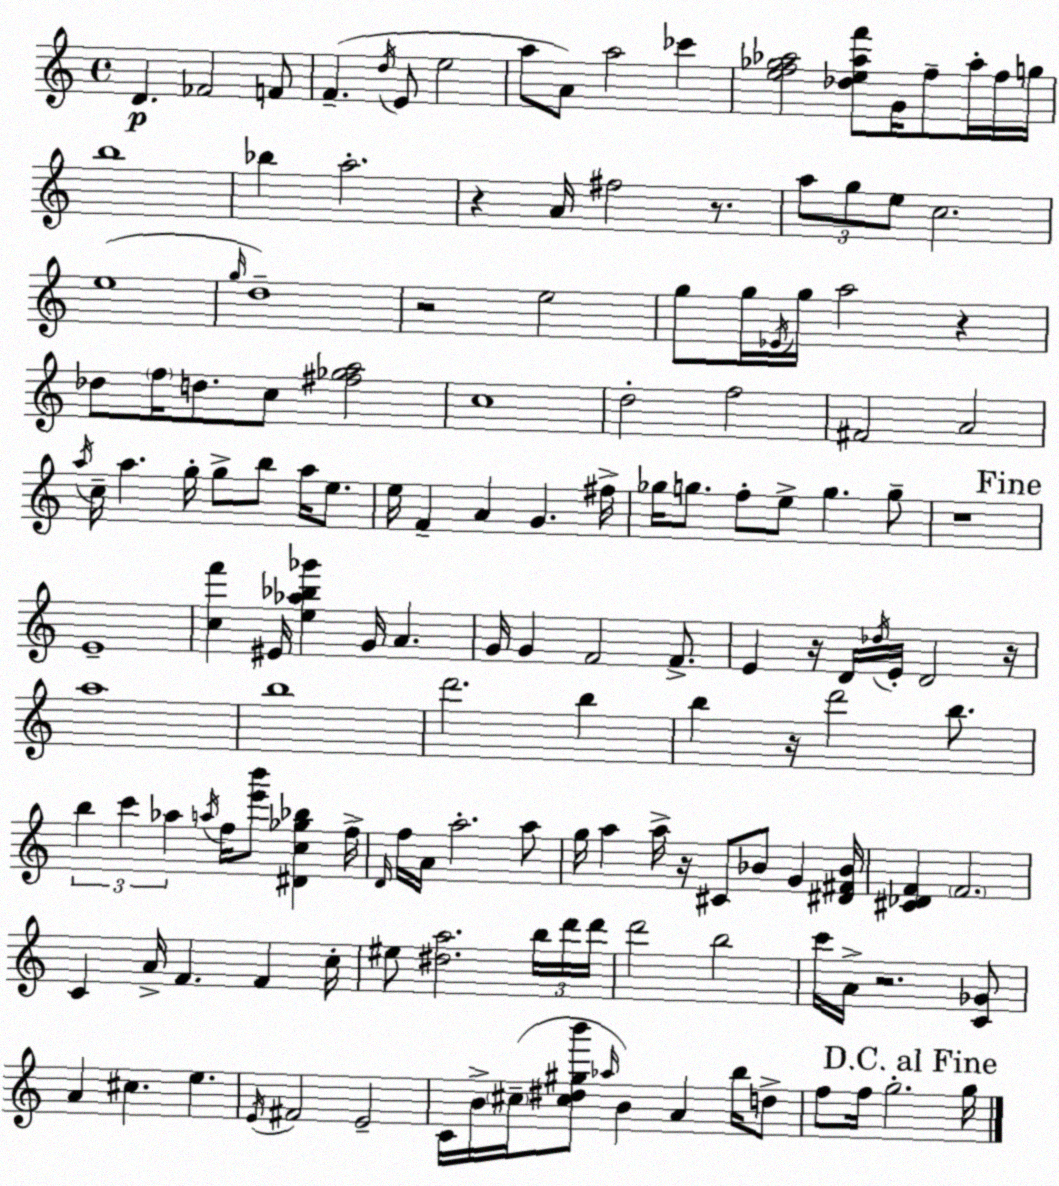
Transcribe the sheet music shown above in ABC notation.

X:1
T:
M:C
L:1/8
K:Am
!p!D3 _F4 =F | (!tenuto!F3 {/d/2} E e4 | a A) a4 _c'2 | [ef_g_a]4 [_de_af'] =G/2 !tenuto!f ._a/2 f/2 =g/2 |
b8 | _b2 .a6 | z2 A/2 ^f4 z3/2 | (3a g e c6 |
(e8 | {g/2} !tenuto!d8) | z4 e4 | g g/2 {/_E/2} g/2 a4 z2 |
_d f/2 =d3/2 c [^f_ga]4 | c8 | .d4 f4 | ^F4 A4 |
{/a/2} !tenuto!c/2 a3 .g/2 !accent!g b a/2 e3/2 | e/2 !tenuto!F2 A2 G3 !accent!^f/2 | _g/2 =g3/2 .f !accent!e =g3 !tenuto!=g | z8 "^Fine"|
!tenuto!E8 | [cf']2 ^E/2 [=e_a_b_g']2 =G/2 =A3 | G/2 G2 F4 !accent!F3/2 | E2 z/2 D/2 {/_d/2} .E/2 =D4 z/2 |
a8 | b8 | d'6 b2 | b2 z/2 d'4 b3/2 |
(3b2 c'2 _a2 {/=a/2} f/2 [e'b'] [^Dc_g_b]2 !accent!f/2 | {D/2} f/2 A/2 .a6 a | g/2 a2 !accent!a/2 z/2 ^C _B G2 [^D^F_B]/2 | [^C_DF]2 F6 |
C2 !accent!A/2 F3 F2 .c/2 | ^e [^da]6 (3b/2 =d'/2 =d'/2 | d'4 b4 | c'/2 !accent!A/2 z6 [C_G] |
A2 ^c3 e3 | {/E/2} ^F4 !tenuto!E4 | C/2 !accent!B/2 (!tenuto!^c/2 [^c^d^gb'] {_a/2} B2) =A2 b/2 !accent!=d | f f/2 .g6 g/2 "^D.C. al Fine"|]